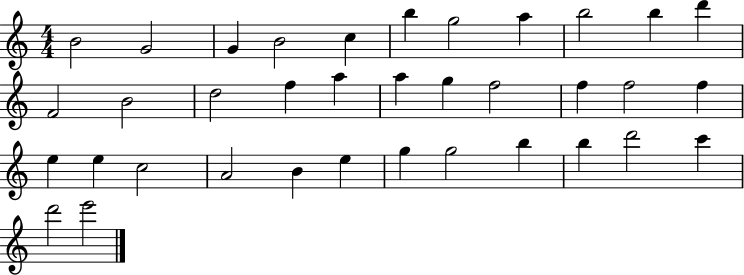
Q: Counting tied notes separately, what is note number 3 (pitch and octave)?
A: G4